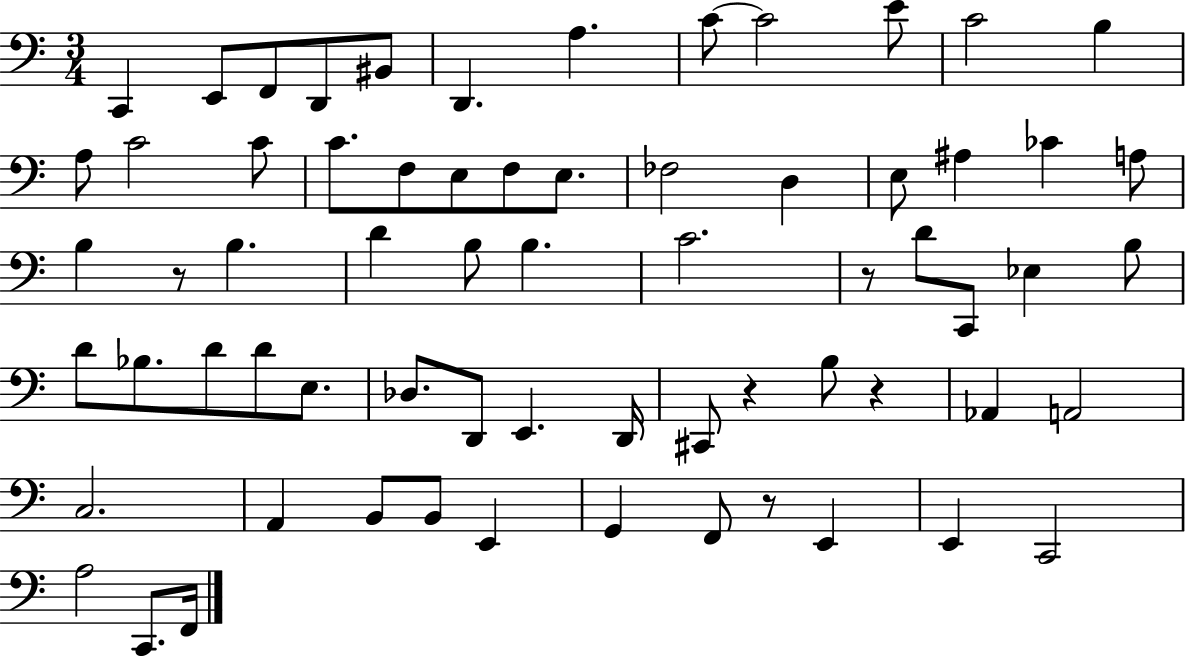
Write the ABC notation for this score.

X:1
T:
M:3/4
L:1/8
K:C clef=bass
C,,2 E,, F,, D,, ^B,, | D,,3 A,3 | C- C4 E | C4 B,2 |
A, C4 C | C3/2 F, E, F, E,3/2 | _F,4 D,2 | E, ^A,2 _C2 =A, |
B,2 z B,3 | D2 B, B,3 | C6 | z D C,, _E,2 B, |
D _B,3/2 D D E,3/2 | _D,3/2 =D,, E,,3 =D,,/2 | ^C,, z2 B, z2 | _A,,2 =A,,4 |
C,6 | A,,2 B,, B,, E,,2 | G,,2 F,, z E,,2 | E,,2 C,,4 |
A,4 C,,3/2 F,,/2 |]